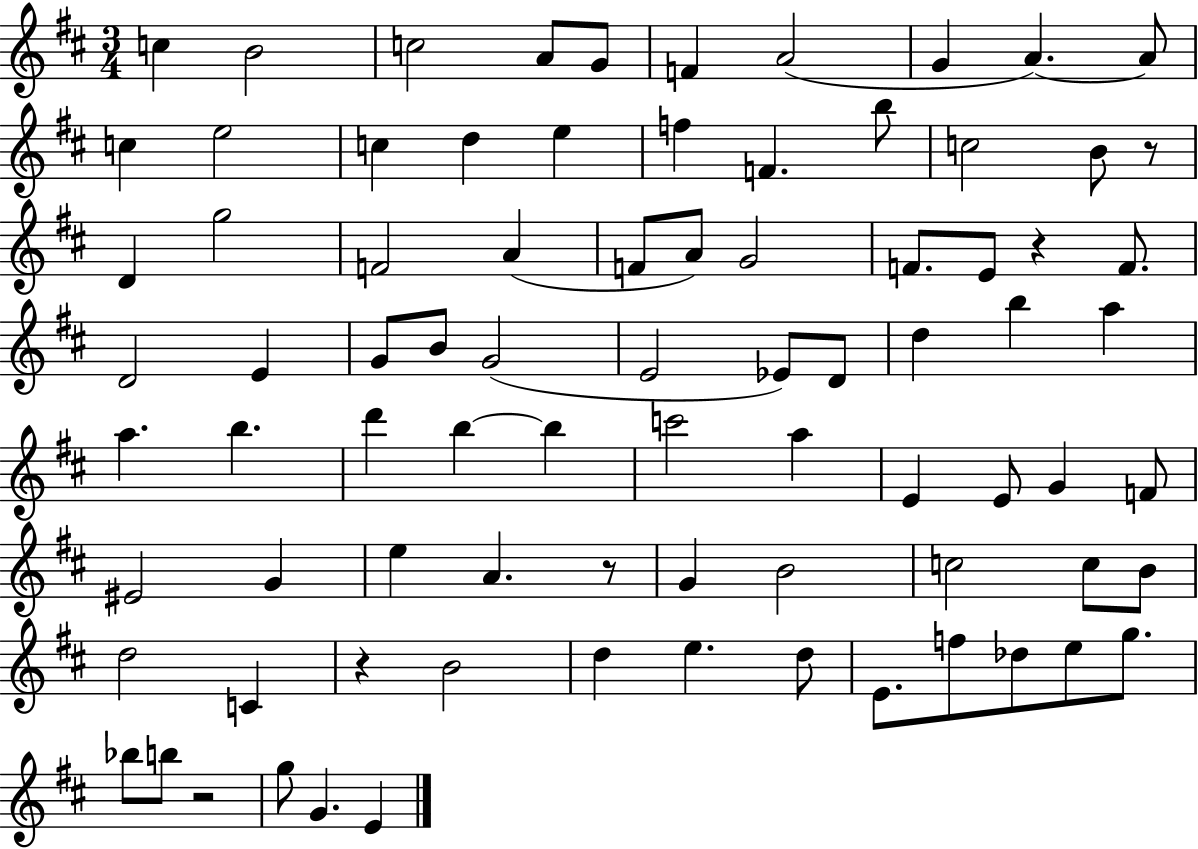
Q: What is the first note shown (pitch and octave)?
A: C5